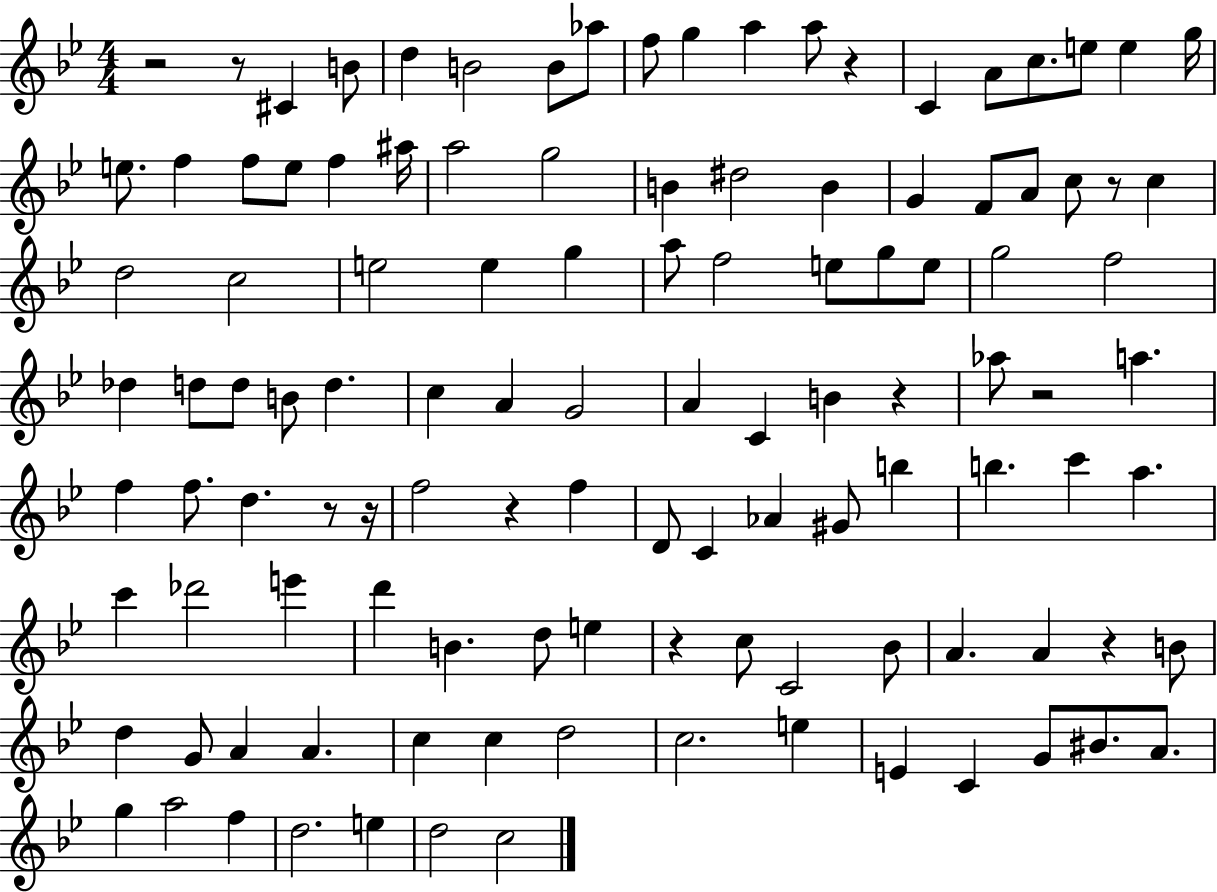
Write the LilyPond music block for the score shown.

{
  \clef treble
  \numericTimeSignature
  \time 4/4
  \key bes \major
  r2 r8 cis'4 b'8 | d''4 b'2 b'8 aes''8 | f''8 g''4 a''4 a''8 r4 | c'4 a'8 c''8. e''8 e''4 g''16 | \break e''8. f''4 f''8 e''8 f''4 ais''16 | a''2 g''2 | b'4 dis''2 b'4 | g'4 f'8 a'8 c''8 r8 c''4 | \break d''2 c''2 | e''2 e''4 g''4 | a''8 f''2 e''8 g''8 e''8 | g''2 f''2 | \break des''4 d''8 d''8 b'8 d''4. | c''4 a'4 g'2 | a'4 c'4 b'4 r4 | aes''8 r2 a''4. | \break f''4 f''8. d''4. r8 r16 | f''2 r4 f''4 | d'8 c'4 aes'4 gis'8 b''4 | b''4. c'''4 a''4. | \break c'''4 des'''2 e'''4 | d'''4 b'4. d''8 e''4 | r4 c''8 c'2 bes'8 | a'4. a'4 r4 b'8 | \break d''4 g'8 a'4 a'4. | c''4 c''4 d''2 | c''2. e''4 | e'4 c'4 g'8 bis'8. a'8. | \break g''4 a''2 f''4 | d''2. e''4 | d''2 c''2 | \bar "|."
}